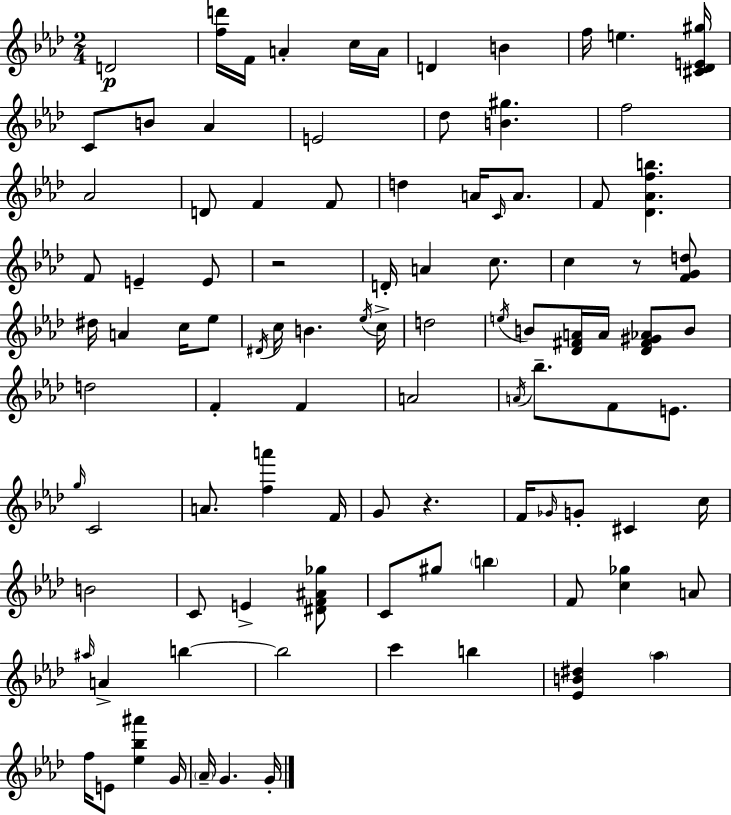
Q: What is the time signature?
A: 2/4